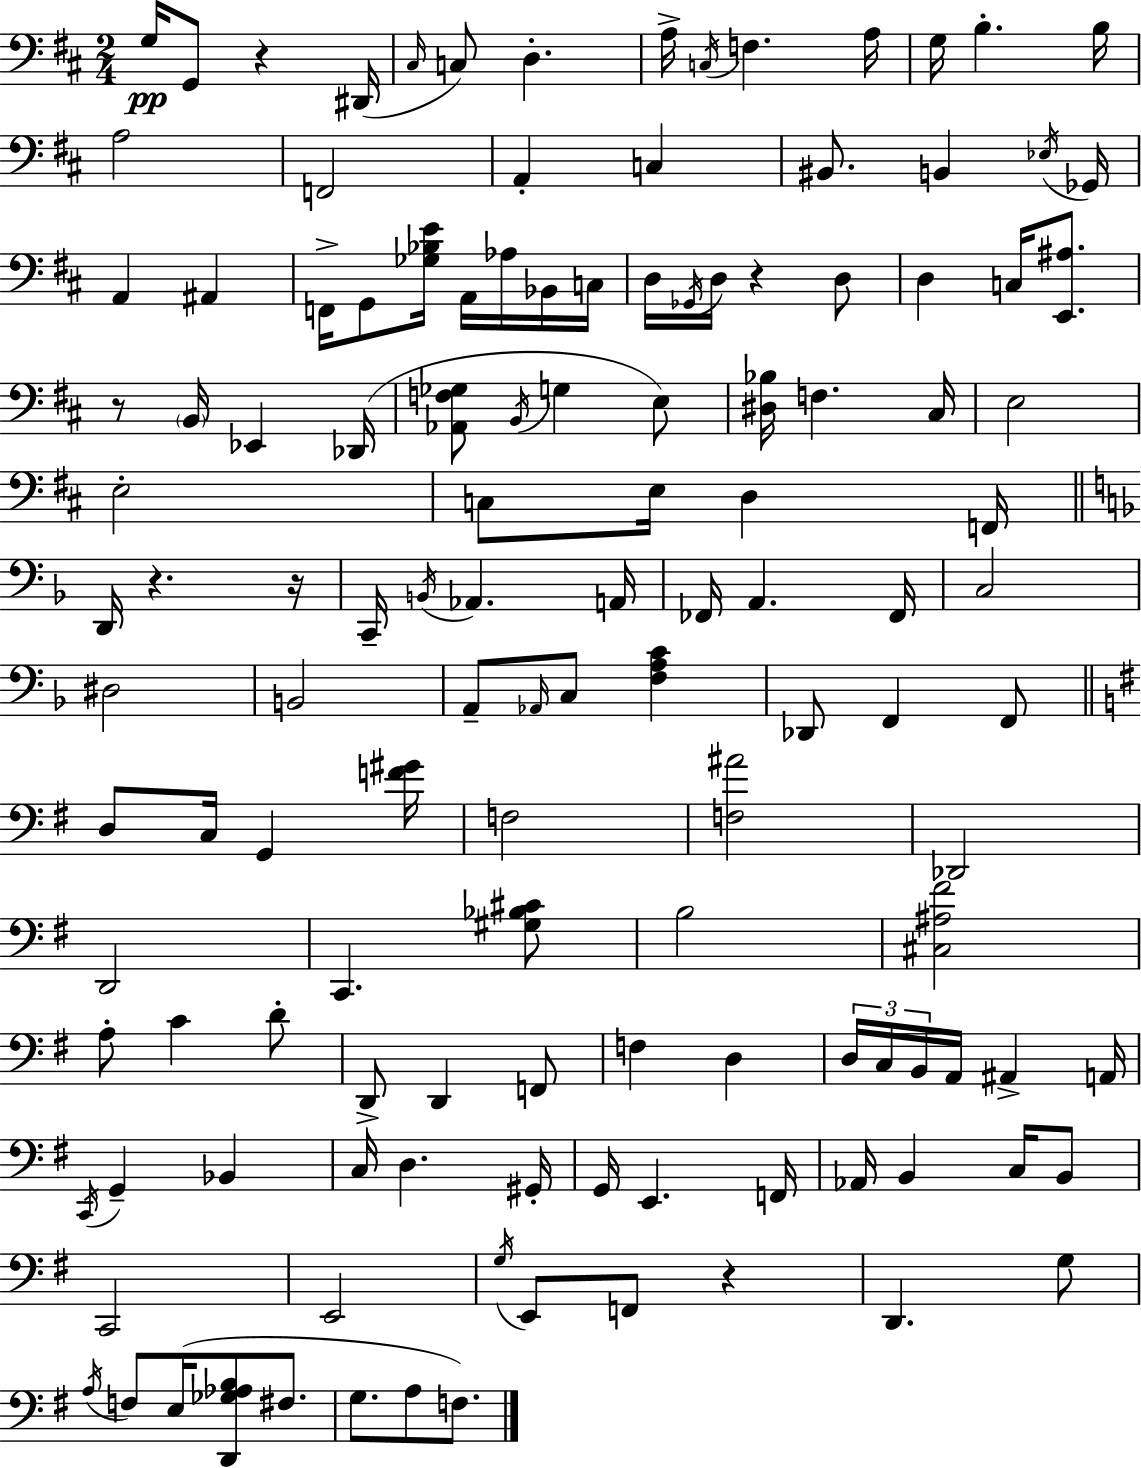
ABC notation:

X:1
T:
M:2/4
L:1/8
K:D clef=bass
!pp!G,/2 G,, z2 (^D,,/2 | {C,/2} =C,) .D,3 | !accent!A,/2 {/=C,/2} =F,3 A,/2 | G,/2 .B,3 B,/2 |
A,4 | =F,,4 | .A,,2 =C,2 | ^B,,3/2 =B,,2 {/_E,/2} _G,,/2 |
A,,2 ^A,,2 | !accent!=F,,/2 G,, [_G,_B,E]/2 A,,/2 _A,/2 _B,,/2 =C,/2 | D,/2 {/_G,,/2} D,/2 z2 D, | D,2 =C,/2 [E,,^A,]3/2 |
z B,,/2 _E,,2 (_D,,/2 | [_A,,=F,_G,] {/B,,/2} =G,2 E,) | [^D,_B,]/2 =F,3 C,/2 | E,4 |
.E,4 | =C, E,/2 D,2 =F,,/2 ||
K:F clef=bass
D,,/2 z3 z/2 | !tenuto!C,,/2 {/=B,,/2} _A,,3 =A,,/2 | _F,,/2 A,,3 _F,,/2 | C,4 |
^D,4 | =B,,4 | !tenuto!A,, {_A,,/2} C, [F,=A,C]2 | _D,, F,,2 F,, ||
K:G clef=bass
D, C,/2 G,,2 [=F^G]/2 | =F,4 | [=F,^A]4 | _D,,4 |
D,,4 | C,,3 [^G,_B,^C] | B,4 | [^C,^A,F]4 |
.A, C2 .D | !accent!D,, D,,2 =F,, | =F,2 D,2 | (3D,/2 C,/2 B,,/2 A,,/2 !accent!^A,,2 =A,,/2 |
{/C,,/2} !tenuto!G,,2 _B,,2 | C,/2 D,3 .^G,,/2 | G,,/2 E,,3 =F,,/2 | _A,,/2 B,,2 C,/2 B,, |
C,,4 | E,,4 | {/G,/2} E,, =F,, z2 | D,,3 G, |
{/A,/2} =F, (E,/2 [D,,_G,_A,B,] ^F,3/2 | G,3/2 A, =F,3/2) |]